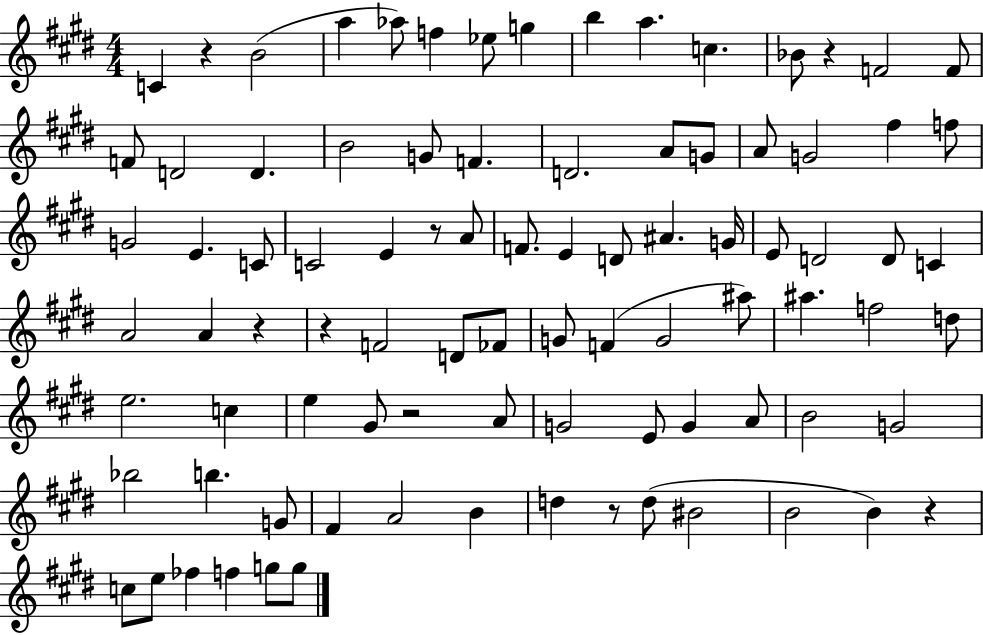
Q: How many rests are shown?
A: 8